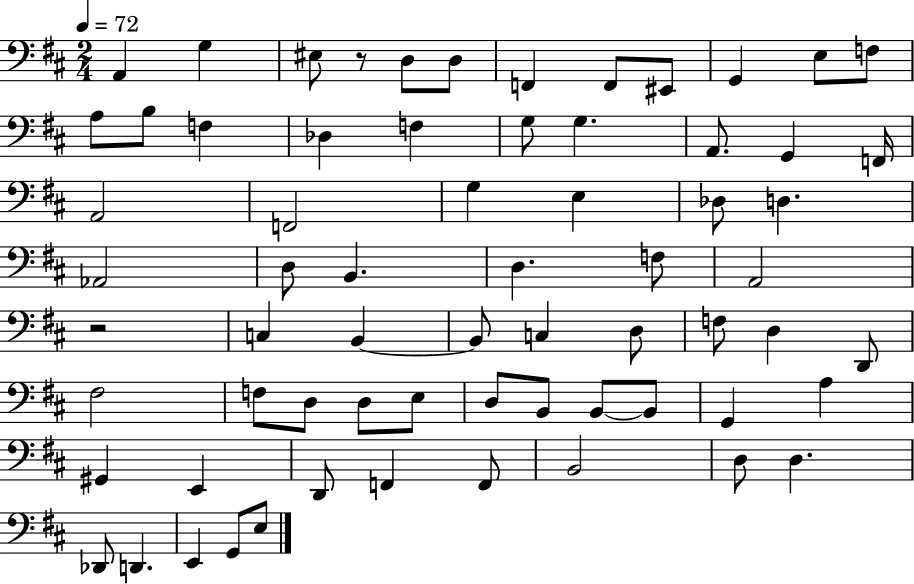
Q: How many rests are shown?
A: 2